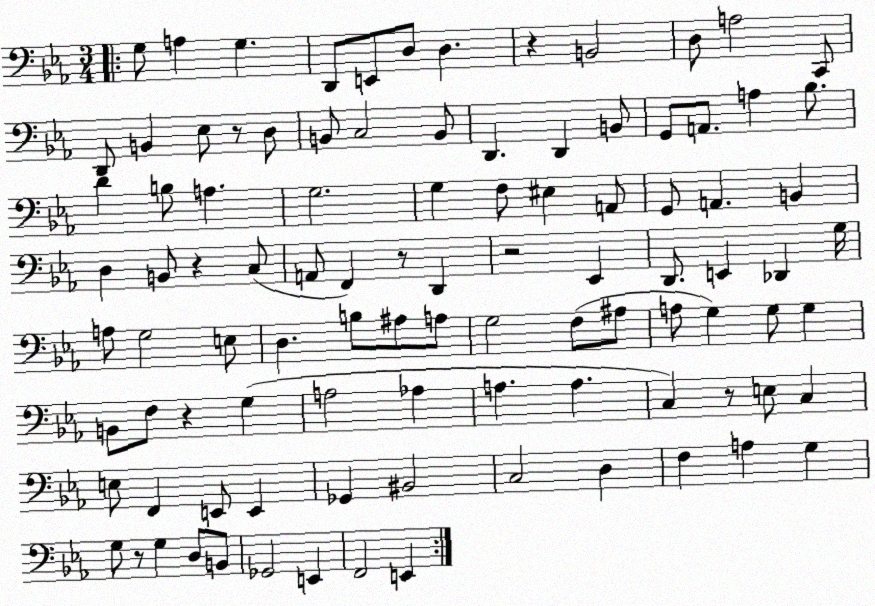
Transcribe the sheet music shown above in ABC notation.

X:1
T:
M:3/4
L:1/8
K:Eb clef=bass
|: G, =A,2 G,3 | D,, =E,, D, D,3 | z2 =B,,4 | D, =A,4 C,, |
D,, =B,,2 E, z D, | =B,, C,4 =B,, | D,,3 D,,2 =B,, | G,, =A,,3/2 =A,2 B,3/2 |
D2 =B, =A,3 | G,6 | G,2 F, ^E,2 =A,, | G,, =A,,3 =B,,2 |
D,2 =B,, z2 (C, | =A,, F,,2) z D,,2 | z4 E,,2 | D,,3/2 =E,,2 _D,,2 G,/2 |
=A, G,4 =E, | D,3 =B, ^A, =A, | G,4 (F, ^A, | =A, G,2) G, G,2 |
=B,, F, z2 (G,2 | =A,4 _A,2 | =A,3 =A,3 | C,2) z =E, C,2 |
=E, F,,2 =E,, =E,,2 | _G,,2 ^B,,4 | C,4 D,2 | F,2 =A,2 G,2 |
G, z G,2 D, =B,, | _G,,4 =E,,2 | F,,4 =E,,2 :|